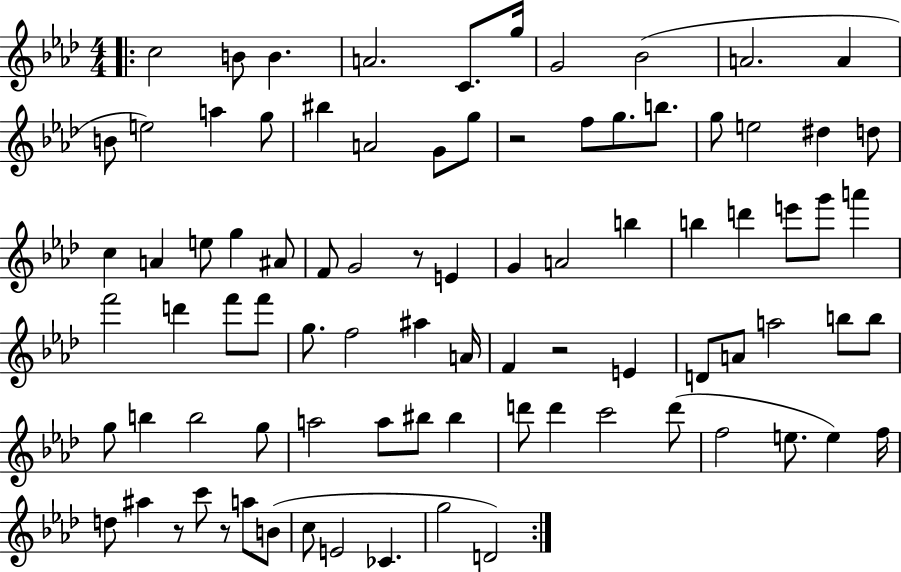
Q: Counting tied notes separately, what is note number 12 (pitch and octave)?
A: E5